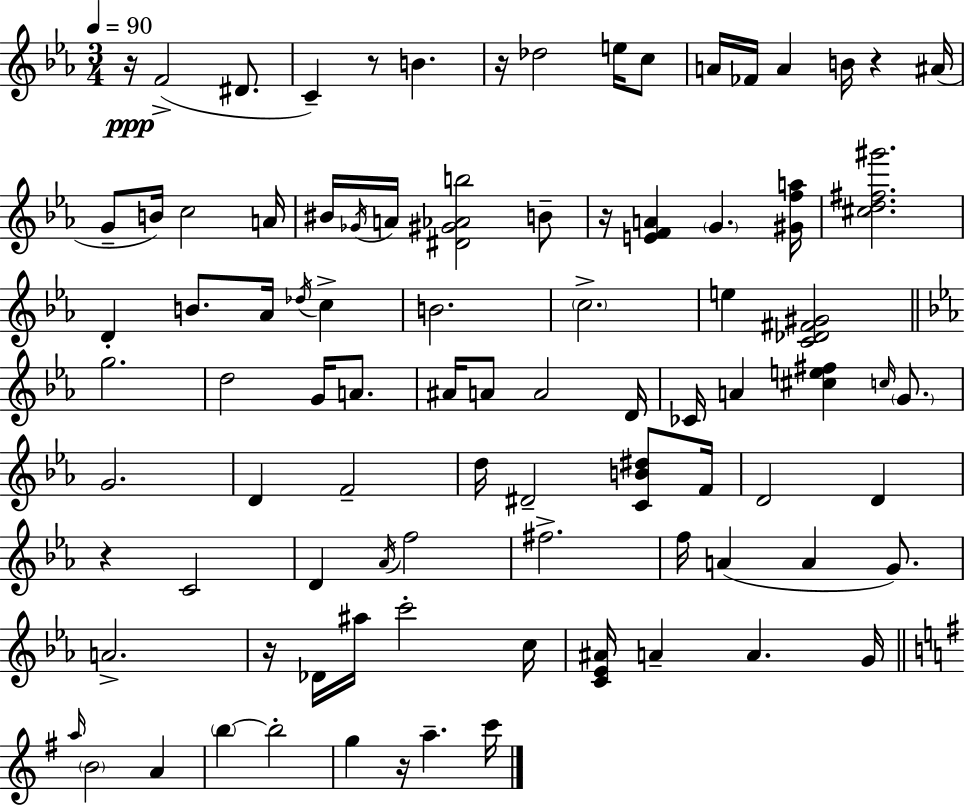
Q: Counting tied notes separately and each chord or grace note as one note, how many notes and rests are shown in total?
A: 90